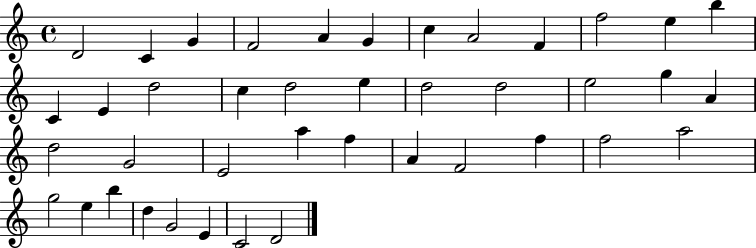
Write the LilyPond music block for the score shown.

{
  \clef treble
  \time 4/4
  \defaultTimeSignature
  \key c \major
  d'2 c'4 g'4 | f'2 a'4 g'4 | c''4 a'2 f'4 | f''2 e''4 b''4 | \break c'4 e'4 d''2 | c''4 d''2 e''4 | d''2 d''2 | e''2 g''4 a'4 | \break d''2 g'2 | e'2 a''4 f''4 | a'4 f'2 f''4 | f''2 a''2 | \break g''2 e''4 b''4 | d''4 g'2 e'4 | c'2 d'2 | \bar "|."
}